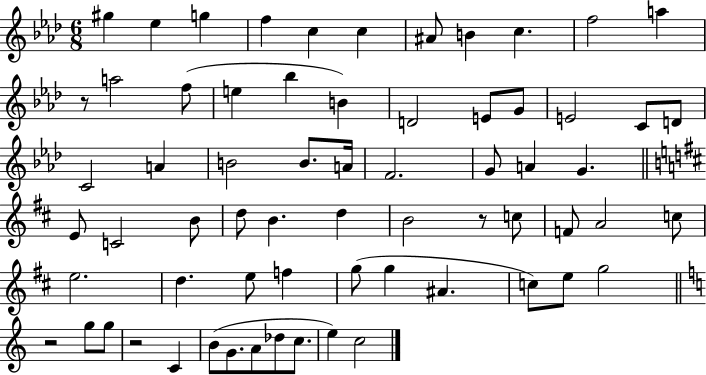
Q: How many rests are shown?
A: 4